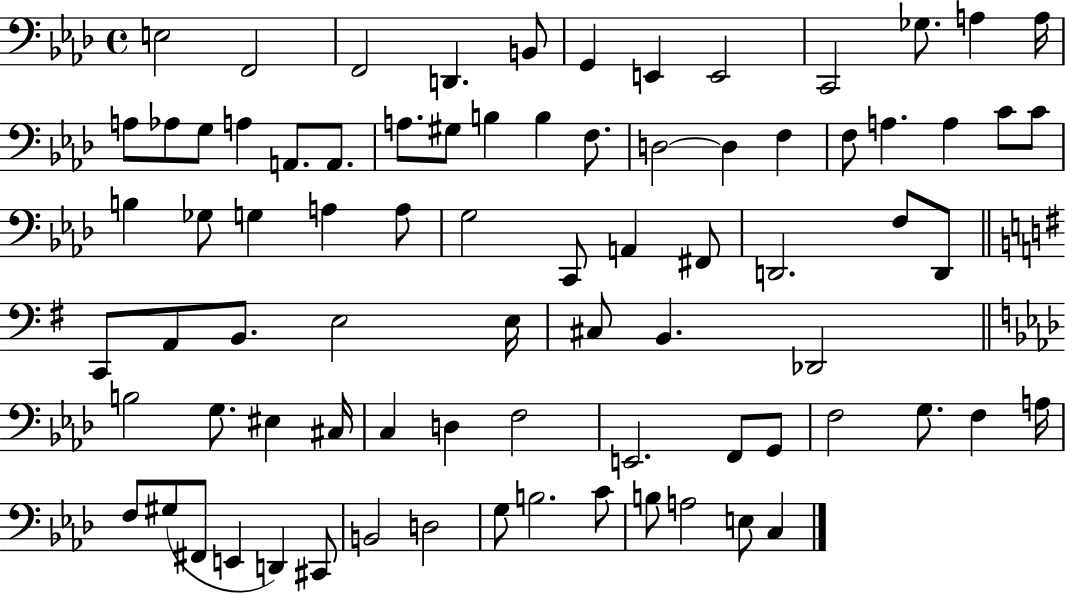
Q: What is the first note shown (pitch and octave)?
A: E3